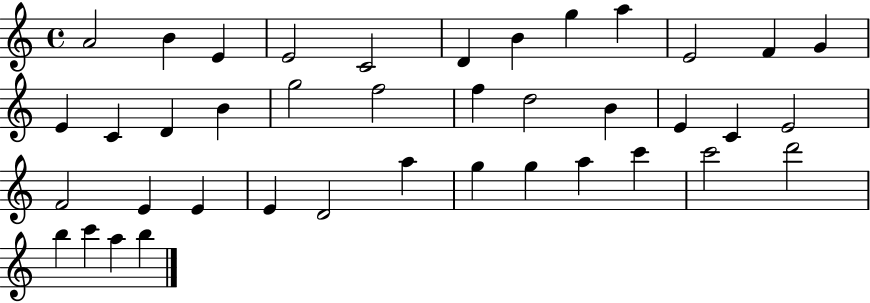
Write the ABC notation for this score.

X:1
T:
M:C
L:1/8
K:C
A4 B2 E2 | E4 C4 | D2 B2 g2 a2 | E4 F2 G2 |
E2 C2 D2 B2 | g4 f4 | f2 d4 B2 | E2 C2 E4 |
F4 E2 E2 | E2 D4 a2 | g2 g2 a2 c'2 | c'4 d'4 |
b2 c'2 a2 b2 |]